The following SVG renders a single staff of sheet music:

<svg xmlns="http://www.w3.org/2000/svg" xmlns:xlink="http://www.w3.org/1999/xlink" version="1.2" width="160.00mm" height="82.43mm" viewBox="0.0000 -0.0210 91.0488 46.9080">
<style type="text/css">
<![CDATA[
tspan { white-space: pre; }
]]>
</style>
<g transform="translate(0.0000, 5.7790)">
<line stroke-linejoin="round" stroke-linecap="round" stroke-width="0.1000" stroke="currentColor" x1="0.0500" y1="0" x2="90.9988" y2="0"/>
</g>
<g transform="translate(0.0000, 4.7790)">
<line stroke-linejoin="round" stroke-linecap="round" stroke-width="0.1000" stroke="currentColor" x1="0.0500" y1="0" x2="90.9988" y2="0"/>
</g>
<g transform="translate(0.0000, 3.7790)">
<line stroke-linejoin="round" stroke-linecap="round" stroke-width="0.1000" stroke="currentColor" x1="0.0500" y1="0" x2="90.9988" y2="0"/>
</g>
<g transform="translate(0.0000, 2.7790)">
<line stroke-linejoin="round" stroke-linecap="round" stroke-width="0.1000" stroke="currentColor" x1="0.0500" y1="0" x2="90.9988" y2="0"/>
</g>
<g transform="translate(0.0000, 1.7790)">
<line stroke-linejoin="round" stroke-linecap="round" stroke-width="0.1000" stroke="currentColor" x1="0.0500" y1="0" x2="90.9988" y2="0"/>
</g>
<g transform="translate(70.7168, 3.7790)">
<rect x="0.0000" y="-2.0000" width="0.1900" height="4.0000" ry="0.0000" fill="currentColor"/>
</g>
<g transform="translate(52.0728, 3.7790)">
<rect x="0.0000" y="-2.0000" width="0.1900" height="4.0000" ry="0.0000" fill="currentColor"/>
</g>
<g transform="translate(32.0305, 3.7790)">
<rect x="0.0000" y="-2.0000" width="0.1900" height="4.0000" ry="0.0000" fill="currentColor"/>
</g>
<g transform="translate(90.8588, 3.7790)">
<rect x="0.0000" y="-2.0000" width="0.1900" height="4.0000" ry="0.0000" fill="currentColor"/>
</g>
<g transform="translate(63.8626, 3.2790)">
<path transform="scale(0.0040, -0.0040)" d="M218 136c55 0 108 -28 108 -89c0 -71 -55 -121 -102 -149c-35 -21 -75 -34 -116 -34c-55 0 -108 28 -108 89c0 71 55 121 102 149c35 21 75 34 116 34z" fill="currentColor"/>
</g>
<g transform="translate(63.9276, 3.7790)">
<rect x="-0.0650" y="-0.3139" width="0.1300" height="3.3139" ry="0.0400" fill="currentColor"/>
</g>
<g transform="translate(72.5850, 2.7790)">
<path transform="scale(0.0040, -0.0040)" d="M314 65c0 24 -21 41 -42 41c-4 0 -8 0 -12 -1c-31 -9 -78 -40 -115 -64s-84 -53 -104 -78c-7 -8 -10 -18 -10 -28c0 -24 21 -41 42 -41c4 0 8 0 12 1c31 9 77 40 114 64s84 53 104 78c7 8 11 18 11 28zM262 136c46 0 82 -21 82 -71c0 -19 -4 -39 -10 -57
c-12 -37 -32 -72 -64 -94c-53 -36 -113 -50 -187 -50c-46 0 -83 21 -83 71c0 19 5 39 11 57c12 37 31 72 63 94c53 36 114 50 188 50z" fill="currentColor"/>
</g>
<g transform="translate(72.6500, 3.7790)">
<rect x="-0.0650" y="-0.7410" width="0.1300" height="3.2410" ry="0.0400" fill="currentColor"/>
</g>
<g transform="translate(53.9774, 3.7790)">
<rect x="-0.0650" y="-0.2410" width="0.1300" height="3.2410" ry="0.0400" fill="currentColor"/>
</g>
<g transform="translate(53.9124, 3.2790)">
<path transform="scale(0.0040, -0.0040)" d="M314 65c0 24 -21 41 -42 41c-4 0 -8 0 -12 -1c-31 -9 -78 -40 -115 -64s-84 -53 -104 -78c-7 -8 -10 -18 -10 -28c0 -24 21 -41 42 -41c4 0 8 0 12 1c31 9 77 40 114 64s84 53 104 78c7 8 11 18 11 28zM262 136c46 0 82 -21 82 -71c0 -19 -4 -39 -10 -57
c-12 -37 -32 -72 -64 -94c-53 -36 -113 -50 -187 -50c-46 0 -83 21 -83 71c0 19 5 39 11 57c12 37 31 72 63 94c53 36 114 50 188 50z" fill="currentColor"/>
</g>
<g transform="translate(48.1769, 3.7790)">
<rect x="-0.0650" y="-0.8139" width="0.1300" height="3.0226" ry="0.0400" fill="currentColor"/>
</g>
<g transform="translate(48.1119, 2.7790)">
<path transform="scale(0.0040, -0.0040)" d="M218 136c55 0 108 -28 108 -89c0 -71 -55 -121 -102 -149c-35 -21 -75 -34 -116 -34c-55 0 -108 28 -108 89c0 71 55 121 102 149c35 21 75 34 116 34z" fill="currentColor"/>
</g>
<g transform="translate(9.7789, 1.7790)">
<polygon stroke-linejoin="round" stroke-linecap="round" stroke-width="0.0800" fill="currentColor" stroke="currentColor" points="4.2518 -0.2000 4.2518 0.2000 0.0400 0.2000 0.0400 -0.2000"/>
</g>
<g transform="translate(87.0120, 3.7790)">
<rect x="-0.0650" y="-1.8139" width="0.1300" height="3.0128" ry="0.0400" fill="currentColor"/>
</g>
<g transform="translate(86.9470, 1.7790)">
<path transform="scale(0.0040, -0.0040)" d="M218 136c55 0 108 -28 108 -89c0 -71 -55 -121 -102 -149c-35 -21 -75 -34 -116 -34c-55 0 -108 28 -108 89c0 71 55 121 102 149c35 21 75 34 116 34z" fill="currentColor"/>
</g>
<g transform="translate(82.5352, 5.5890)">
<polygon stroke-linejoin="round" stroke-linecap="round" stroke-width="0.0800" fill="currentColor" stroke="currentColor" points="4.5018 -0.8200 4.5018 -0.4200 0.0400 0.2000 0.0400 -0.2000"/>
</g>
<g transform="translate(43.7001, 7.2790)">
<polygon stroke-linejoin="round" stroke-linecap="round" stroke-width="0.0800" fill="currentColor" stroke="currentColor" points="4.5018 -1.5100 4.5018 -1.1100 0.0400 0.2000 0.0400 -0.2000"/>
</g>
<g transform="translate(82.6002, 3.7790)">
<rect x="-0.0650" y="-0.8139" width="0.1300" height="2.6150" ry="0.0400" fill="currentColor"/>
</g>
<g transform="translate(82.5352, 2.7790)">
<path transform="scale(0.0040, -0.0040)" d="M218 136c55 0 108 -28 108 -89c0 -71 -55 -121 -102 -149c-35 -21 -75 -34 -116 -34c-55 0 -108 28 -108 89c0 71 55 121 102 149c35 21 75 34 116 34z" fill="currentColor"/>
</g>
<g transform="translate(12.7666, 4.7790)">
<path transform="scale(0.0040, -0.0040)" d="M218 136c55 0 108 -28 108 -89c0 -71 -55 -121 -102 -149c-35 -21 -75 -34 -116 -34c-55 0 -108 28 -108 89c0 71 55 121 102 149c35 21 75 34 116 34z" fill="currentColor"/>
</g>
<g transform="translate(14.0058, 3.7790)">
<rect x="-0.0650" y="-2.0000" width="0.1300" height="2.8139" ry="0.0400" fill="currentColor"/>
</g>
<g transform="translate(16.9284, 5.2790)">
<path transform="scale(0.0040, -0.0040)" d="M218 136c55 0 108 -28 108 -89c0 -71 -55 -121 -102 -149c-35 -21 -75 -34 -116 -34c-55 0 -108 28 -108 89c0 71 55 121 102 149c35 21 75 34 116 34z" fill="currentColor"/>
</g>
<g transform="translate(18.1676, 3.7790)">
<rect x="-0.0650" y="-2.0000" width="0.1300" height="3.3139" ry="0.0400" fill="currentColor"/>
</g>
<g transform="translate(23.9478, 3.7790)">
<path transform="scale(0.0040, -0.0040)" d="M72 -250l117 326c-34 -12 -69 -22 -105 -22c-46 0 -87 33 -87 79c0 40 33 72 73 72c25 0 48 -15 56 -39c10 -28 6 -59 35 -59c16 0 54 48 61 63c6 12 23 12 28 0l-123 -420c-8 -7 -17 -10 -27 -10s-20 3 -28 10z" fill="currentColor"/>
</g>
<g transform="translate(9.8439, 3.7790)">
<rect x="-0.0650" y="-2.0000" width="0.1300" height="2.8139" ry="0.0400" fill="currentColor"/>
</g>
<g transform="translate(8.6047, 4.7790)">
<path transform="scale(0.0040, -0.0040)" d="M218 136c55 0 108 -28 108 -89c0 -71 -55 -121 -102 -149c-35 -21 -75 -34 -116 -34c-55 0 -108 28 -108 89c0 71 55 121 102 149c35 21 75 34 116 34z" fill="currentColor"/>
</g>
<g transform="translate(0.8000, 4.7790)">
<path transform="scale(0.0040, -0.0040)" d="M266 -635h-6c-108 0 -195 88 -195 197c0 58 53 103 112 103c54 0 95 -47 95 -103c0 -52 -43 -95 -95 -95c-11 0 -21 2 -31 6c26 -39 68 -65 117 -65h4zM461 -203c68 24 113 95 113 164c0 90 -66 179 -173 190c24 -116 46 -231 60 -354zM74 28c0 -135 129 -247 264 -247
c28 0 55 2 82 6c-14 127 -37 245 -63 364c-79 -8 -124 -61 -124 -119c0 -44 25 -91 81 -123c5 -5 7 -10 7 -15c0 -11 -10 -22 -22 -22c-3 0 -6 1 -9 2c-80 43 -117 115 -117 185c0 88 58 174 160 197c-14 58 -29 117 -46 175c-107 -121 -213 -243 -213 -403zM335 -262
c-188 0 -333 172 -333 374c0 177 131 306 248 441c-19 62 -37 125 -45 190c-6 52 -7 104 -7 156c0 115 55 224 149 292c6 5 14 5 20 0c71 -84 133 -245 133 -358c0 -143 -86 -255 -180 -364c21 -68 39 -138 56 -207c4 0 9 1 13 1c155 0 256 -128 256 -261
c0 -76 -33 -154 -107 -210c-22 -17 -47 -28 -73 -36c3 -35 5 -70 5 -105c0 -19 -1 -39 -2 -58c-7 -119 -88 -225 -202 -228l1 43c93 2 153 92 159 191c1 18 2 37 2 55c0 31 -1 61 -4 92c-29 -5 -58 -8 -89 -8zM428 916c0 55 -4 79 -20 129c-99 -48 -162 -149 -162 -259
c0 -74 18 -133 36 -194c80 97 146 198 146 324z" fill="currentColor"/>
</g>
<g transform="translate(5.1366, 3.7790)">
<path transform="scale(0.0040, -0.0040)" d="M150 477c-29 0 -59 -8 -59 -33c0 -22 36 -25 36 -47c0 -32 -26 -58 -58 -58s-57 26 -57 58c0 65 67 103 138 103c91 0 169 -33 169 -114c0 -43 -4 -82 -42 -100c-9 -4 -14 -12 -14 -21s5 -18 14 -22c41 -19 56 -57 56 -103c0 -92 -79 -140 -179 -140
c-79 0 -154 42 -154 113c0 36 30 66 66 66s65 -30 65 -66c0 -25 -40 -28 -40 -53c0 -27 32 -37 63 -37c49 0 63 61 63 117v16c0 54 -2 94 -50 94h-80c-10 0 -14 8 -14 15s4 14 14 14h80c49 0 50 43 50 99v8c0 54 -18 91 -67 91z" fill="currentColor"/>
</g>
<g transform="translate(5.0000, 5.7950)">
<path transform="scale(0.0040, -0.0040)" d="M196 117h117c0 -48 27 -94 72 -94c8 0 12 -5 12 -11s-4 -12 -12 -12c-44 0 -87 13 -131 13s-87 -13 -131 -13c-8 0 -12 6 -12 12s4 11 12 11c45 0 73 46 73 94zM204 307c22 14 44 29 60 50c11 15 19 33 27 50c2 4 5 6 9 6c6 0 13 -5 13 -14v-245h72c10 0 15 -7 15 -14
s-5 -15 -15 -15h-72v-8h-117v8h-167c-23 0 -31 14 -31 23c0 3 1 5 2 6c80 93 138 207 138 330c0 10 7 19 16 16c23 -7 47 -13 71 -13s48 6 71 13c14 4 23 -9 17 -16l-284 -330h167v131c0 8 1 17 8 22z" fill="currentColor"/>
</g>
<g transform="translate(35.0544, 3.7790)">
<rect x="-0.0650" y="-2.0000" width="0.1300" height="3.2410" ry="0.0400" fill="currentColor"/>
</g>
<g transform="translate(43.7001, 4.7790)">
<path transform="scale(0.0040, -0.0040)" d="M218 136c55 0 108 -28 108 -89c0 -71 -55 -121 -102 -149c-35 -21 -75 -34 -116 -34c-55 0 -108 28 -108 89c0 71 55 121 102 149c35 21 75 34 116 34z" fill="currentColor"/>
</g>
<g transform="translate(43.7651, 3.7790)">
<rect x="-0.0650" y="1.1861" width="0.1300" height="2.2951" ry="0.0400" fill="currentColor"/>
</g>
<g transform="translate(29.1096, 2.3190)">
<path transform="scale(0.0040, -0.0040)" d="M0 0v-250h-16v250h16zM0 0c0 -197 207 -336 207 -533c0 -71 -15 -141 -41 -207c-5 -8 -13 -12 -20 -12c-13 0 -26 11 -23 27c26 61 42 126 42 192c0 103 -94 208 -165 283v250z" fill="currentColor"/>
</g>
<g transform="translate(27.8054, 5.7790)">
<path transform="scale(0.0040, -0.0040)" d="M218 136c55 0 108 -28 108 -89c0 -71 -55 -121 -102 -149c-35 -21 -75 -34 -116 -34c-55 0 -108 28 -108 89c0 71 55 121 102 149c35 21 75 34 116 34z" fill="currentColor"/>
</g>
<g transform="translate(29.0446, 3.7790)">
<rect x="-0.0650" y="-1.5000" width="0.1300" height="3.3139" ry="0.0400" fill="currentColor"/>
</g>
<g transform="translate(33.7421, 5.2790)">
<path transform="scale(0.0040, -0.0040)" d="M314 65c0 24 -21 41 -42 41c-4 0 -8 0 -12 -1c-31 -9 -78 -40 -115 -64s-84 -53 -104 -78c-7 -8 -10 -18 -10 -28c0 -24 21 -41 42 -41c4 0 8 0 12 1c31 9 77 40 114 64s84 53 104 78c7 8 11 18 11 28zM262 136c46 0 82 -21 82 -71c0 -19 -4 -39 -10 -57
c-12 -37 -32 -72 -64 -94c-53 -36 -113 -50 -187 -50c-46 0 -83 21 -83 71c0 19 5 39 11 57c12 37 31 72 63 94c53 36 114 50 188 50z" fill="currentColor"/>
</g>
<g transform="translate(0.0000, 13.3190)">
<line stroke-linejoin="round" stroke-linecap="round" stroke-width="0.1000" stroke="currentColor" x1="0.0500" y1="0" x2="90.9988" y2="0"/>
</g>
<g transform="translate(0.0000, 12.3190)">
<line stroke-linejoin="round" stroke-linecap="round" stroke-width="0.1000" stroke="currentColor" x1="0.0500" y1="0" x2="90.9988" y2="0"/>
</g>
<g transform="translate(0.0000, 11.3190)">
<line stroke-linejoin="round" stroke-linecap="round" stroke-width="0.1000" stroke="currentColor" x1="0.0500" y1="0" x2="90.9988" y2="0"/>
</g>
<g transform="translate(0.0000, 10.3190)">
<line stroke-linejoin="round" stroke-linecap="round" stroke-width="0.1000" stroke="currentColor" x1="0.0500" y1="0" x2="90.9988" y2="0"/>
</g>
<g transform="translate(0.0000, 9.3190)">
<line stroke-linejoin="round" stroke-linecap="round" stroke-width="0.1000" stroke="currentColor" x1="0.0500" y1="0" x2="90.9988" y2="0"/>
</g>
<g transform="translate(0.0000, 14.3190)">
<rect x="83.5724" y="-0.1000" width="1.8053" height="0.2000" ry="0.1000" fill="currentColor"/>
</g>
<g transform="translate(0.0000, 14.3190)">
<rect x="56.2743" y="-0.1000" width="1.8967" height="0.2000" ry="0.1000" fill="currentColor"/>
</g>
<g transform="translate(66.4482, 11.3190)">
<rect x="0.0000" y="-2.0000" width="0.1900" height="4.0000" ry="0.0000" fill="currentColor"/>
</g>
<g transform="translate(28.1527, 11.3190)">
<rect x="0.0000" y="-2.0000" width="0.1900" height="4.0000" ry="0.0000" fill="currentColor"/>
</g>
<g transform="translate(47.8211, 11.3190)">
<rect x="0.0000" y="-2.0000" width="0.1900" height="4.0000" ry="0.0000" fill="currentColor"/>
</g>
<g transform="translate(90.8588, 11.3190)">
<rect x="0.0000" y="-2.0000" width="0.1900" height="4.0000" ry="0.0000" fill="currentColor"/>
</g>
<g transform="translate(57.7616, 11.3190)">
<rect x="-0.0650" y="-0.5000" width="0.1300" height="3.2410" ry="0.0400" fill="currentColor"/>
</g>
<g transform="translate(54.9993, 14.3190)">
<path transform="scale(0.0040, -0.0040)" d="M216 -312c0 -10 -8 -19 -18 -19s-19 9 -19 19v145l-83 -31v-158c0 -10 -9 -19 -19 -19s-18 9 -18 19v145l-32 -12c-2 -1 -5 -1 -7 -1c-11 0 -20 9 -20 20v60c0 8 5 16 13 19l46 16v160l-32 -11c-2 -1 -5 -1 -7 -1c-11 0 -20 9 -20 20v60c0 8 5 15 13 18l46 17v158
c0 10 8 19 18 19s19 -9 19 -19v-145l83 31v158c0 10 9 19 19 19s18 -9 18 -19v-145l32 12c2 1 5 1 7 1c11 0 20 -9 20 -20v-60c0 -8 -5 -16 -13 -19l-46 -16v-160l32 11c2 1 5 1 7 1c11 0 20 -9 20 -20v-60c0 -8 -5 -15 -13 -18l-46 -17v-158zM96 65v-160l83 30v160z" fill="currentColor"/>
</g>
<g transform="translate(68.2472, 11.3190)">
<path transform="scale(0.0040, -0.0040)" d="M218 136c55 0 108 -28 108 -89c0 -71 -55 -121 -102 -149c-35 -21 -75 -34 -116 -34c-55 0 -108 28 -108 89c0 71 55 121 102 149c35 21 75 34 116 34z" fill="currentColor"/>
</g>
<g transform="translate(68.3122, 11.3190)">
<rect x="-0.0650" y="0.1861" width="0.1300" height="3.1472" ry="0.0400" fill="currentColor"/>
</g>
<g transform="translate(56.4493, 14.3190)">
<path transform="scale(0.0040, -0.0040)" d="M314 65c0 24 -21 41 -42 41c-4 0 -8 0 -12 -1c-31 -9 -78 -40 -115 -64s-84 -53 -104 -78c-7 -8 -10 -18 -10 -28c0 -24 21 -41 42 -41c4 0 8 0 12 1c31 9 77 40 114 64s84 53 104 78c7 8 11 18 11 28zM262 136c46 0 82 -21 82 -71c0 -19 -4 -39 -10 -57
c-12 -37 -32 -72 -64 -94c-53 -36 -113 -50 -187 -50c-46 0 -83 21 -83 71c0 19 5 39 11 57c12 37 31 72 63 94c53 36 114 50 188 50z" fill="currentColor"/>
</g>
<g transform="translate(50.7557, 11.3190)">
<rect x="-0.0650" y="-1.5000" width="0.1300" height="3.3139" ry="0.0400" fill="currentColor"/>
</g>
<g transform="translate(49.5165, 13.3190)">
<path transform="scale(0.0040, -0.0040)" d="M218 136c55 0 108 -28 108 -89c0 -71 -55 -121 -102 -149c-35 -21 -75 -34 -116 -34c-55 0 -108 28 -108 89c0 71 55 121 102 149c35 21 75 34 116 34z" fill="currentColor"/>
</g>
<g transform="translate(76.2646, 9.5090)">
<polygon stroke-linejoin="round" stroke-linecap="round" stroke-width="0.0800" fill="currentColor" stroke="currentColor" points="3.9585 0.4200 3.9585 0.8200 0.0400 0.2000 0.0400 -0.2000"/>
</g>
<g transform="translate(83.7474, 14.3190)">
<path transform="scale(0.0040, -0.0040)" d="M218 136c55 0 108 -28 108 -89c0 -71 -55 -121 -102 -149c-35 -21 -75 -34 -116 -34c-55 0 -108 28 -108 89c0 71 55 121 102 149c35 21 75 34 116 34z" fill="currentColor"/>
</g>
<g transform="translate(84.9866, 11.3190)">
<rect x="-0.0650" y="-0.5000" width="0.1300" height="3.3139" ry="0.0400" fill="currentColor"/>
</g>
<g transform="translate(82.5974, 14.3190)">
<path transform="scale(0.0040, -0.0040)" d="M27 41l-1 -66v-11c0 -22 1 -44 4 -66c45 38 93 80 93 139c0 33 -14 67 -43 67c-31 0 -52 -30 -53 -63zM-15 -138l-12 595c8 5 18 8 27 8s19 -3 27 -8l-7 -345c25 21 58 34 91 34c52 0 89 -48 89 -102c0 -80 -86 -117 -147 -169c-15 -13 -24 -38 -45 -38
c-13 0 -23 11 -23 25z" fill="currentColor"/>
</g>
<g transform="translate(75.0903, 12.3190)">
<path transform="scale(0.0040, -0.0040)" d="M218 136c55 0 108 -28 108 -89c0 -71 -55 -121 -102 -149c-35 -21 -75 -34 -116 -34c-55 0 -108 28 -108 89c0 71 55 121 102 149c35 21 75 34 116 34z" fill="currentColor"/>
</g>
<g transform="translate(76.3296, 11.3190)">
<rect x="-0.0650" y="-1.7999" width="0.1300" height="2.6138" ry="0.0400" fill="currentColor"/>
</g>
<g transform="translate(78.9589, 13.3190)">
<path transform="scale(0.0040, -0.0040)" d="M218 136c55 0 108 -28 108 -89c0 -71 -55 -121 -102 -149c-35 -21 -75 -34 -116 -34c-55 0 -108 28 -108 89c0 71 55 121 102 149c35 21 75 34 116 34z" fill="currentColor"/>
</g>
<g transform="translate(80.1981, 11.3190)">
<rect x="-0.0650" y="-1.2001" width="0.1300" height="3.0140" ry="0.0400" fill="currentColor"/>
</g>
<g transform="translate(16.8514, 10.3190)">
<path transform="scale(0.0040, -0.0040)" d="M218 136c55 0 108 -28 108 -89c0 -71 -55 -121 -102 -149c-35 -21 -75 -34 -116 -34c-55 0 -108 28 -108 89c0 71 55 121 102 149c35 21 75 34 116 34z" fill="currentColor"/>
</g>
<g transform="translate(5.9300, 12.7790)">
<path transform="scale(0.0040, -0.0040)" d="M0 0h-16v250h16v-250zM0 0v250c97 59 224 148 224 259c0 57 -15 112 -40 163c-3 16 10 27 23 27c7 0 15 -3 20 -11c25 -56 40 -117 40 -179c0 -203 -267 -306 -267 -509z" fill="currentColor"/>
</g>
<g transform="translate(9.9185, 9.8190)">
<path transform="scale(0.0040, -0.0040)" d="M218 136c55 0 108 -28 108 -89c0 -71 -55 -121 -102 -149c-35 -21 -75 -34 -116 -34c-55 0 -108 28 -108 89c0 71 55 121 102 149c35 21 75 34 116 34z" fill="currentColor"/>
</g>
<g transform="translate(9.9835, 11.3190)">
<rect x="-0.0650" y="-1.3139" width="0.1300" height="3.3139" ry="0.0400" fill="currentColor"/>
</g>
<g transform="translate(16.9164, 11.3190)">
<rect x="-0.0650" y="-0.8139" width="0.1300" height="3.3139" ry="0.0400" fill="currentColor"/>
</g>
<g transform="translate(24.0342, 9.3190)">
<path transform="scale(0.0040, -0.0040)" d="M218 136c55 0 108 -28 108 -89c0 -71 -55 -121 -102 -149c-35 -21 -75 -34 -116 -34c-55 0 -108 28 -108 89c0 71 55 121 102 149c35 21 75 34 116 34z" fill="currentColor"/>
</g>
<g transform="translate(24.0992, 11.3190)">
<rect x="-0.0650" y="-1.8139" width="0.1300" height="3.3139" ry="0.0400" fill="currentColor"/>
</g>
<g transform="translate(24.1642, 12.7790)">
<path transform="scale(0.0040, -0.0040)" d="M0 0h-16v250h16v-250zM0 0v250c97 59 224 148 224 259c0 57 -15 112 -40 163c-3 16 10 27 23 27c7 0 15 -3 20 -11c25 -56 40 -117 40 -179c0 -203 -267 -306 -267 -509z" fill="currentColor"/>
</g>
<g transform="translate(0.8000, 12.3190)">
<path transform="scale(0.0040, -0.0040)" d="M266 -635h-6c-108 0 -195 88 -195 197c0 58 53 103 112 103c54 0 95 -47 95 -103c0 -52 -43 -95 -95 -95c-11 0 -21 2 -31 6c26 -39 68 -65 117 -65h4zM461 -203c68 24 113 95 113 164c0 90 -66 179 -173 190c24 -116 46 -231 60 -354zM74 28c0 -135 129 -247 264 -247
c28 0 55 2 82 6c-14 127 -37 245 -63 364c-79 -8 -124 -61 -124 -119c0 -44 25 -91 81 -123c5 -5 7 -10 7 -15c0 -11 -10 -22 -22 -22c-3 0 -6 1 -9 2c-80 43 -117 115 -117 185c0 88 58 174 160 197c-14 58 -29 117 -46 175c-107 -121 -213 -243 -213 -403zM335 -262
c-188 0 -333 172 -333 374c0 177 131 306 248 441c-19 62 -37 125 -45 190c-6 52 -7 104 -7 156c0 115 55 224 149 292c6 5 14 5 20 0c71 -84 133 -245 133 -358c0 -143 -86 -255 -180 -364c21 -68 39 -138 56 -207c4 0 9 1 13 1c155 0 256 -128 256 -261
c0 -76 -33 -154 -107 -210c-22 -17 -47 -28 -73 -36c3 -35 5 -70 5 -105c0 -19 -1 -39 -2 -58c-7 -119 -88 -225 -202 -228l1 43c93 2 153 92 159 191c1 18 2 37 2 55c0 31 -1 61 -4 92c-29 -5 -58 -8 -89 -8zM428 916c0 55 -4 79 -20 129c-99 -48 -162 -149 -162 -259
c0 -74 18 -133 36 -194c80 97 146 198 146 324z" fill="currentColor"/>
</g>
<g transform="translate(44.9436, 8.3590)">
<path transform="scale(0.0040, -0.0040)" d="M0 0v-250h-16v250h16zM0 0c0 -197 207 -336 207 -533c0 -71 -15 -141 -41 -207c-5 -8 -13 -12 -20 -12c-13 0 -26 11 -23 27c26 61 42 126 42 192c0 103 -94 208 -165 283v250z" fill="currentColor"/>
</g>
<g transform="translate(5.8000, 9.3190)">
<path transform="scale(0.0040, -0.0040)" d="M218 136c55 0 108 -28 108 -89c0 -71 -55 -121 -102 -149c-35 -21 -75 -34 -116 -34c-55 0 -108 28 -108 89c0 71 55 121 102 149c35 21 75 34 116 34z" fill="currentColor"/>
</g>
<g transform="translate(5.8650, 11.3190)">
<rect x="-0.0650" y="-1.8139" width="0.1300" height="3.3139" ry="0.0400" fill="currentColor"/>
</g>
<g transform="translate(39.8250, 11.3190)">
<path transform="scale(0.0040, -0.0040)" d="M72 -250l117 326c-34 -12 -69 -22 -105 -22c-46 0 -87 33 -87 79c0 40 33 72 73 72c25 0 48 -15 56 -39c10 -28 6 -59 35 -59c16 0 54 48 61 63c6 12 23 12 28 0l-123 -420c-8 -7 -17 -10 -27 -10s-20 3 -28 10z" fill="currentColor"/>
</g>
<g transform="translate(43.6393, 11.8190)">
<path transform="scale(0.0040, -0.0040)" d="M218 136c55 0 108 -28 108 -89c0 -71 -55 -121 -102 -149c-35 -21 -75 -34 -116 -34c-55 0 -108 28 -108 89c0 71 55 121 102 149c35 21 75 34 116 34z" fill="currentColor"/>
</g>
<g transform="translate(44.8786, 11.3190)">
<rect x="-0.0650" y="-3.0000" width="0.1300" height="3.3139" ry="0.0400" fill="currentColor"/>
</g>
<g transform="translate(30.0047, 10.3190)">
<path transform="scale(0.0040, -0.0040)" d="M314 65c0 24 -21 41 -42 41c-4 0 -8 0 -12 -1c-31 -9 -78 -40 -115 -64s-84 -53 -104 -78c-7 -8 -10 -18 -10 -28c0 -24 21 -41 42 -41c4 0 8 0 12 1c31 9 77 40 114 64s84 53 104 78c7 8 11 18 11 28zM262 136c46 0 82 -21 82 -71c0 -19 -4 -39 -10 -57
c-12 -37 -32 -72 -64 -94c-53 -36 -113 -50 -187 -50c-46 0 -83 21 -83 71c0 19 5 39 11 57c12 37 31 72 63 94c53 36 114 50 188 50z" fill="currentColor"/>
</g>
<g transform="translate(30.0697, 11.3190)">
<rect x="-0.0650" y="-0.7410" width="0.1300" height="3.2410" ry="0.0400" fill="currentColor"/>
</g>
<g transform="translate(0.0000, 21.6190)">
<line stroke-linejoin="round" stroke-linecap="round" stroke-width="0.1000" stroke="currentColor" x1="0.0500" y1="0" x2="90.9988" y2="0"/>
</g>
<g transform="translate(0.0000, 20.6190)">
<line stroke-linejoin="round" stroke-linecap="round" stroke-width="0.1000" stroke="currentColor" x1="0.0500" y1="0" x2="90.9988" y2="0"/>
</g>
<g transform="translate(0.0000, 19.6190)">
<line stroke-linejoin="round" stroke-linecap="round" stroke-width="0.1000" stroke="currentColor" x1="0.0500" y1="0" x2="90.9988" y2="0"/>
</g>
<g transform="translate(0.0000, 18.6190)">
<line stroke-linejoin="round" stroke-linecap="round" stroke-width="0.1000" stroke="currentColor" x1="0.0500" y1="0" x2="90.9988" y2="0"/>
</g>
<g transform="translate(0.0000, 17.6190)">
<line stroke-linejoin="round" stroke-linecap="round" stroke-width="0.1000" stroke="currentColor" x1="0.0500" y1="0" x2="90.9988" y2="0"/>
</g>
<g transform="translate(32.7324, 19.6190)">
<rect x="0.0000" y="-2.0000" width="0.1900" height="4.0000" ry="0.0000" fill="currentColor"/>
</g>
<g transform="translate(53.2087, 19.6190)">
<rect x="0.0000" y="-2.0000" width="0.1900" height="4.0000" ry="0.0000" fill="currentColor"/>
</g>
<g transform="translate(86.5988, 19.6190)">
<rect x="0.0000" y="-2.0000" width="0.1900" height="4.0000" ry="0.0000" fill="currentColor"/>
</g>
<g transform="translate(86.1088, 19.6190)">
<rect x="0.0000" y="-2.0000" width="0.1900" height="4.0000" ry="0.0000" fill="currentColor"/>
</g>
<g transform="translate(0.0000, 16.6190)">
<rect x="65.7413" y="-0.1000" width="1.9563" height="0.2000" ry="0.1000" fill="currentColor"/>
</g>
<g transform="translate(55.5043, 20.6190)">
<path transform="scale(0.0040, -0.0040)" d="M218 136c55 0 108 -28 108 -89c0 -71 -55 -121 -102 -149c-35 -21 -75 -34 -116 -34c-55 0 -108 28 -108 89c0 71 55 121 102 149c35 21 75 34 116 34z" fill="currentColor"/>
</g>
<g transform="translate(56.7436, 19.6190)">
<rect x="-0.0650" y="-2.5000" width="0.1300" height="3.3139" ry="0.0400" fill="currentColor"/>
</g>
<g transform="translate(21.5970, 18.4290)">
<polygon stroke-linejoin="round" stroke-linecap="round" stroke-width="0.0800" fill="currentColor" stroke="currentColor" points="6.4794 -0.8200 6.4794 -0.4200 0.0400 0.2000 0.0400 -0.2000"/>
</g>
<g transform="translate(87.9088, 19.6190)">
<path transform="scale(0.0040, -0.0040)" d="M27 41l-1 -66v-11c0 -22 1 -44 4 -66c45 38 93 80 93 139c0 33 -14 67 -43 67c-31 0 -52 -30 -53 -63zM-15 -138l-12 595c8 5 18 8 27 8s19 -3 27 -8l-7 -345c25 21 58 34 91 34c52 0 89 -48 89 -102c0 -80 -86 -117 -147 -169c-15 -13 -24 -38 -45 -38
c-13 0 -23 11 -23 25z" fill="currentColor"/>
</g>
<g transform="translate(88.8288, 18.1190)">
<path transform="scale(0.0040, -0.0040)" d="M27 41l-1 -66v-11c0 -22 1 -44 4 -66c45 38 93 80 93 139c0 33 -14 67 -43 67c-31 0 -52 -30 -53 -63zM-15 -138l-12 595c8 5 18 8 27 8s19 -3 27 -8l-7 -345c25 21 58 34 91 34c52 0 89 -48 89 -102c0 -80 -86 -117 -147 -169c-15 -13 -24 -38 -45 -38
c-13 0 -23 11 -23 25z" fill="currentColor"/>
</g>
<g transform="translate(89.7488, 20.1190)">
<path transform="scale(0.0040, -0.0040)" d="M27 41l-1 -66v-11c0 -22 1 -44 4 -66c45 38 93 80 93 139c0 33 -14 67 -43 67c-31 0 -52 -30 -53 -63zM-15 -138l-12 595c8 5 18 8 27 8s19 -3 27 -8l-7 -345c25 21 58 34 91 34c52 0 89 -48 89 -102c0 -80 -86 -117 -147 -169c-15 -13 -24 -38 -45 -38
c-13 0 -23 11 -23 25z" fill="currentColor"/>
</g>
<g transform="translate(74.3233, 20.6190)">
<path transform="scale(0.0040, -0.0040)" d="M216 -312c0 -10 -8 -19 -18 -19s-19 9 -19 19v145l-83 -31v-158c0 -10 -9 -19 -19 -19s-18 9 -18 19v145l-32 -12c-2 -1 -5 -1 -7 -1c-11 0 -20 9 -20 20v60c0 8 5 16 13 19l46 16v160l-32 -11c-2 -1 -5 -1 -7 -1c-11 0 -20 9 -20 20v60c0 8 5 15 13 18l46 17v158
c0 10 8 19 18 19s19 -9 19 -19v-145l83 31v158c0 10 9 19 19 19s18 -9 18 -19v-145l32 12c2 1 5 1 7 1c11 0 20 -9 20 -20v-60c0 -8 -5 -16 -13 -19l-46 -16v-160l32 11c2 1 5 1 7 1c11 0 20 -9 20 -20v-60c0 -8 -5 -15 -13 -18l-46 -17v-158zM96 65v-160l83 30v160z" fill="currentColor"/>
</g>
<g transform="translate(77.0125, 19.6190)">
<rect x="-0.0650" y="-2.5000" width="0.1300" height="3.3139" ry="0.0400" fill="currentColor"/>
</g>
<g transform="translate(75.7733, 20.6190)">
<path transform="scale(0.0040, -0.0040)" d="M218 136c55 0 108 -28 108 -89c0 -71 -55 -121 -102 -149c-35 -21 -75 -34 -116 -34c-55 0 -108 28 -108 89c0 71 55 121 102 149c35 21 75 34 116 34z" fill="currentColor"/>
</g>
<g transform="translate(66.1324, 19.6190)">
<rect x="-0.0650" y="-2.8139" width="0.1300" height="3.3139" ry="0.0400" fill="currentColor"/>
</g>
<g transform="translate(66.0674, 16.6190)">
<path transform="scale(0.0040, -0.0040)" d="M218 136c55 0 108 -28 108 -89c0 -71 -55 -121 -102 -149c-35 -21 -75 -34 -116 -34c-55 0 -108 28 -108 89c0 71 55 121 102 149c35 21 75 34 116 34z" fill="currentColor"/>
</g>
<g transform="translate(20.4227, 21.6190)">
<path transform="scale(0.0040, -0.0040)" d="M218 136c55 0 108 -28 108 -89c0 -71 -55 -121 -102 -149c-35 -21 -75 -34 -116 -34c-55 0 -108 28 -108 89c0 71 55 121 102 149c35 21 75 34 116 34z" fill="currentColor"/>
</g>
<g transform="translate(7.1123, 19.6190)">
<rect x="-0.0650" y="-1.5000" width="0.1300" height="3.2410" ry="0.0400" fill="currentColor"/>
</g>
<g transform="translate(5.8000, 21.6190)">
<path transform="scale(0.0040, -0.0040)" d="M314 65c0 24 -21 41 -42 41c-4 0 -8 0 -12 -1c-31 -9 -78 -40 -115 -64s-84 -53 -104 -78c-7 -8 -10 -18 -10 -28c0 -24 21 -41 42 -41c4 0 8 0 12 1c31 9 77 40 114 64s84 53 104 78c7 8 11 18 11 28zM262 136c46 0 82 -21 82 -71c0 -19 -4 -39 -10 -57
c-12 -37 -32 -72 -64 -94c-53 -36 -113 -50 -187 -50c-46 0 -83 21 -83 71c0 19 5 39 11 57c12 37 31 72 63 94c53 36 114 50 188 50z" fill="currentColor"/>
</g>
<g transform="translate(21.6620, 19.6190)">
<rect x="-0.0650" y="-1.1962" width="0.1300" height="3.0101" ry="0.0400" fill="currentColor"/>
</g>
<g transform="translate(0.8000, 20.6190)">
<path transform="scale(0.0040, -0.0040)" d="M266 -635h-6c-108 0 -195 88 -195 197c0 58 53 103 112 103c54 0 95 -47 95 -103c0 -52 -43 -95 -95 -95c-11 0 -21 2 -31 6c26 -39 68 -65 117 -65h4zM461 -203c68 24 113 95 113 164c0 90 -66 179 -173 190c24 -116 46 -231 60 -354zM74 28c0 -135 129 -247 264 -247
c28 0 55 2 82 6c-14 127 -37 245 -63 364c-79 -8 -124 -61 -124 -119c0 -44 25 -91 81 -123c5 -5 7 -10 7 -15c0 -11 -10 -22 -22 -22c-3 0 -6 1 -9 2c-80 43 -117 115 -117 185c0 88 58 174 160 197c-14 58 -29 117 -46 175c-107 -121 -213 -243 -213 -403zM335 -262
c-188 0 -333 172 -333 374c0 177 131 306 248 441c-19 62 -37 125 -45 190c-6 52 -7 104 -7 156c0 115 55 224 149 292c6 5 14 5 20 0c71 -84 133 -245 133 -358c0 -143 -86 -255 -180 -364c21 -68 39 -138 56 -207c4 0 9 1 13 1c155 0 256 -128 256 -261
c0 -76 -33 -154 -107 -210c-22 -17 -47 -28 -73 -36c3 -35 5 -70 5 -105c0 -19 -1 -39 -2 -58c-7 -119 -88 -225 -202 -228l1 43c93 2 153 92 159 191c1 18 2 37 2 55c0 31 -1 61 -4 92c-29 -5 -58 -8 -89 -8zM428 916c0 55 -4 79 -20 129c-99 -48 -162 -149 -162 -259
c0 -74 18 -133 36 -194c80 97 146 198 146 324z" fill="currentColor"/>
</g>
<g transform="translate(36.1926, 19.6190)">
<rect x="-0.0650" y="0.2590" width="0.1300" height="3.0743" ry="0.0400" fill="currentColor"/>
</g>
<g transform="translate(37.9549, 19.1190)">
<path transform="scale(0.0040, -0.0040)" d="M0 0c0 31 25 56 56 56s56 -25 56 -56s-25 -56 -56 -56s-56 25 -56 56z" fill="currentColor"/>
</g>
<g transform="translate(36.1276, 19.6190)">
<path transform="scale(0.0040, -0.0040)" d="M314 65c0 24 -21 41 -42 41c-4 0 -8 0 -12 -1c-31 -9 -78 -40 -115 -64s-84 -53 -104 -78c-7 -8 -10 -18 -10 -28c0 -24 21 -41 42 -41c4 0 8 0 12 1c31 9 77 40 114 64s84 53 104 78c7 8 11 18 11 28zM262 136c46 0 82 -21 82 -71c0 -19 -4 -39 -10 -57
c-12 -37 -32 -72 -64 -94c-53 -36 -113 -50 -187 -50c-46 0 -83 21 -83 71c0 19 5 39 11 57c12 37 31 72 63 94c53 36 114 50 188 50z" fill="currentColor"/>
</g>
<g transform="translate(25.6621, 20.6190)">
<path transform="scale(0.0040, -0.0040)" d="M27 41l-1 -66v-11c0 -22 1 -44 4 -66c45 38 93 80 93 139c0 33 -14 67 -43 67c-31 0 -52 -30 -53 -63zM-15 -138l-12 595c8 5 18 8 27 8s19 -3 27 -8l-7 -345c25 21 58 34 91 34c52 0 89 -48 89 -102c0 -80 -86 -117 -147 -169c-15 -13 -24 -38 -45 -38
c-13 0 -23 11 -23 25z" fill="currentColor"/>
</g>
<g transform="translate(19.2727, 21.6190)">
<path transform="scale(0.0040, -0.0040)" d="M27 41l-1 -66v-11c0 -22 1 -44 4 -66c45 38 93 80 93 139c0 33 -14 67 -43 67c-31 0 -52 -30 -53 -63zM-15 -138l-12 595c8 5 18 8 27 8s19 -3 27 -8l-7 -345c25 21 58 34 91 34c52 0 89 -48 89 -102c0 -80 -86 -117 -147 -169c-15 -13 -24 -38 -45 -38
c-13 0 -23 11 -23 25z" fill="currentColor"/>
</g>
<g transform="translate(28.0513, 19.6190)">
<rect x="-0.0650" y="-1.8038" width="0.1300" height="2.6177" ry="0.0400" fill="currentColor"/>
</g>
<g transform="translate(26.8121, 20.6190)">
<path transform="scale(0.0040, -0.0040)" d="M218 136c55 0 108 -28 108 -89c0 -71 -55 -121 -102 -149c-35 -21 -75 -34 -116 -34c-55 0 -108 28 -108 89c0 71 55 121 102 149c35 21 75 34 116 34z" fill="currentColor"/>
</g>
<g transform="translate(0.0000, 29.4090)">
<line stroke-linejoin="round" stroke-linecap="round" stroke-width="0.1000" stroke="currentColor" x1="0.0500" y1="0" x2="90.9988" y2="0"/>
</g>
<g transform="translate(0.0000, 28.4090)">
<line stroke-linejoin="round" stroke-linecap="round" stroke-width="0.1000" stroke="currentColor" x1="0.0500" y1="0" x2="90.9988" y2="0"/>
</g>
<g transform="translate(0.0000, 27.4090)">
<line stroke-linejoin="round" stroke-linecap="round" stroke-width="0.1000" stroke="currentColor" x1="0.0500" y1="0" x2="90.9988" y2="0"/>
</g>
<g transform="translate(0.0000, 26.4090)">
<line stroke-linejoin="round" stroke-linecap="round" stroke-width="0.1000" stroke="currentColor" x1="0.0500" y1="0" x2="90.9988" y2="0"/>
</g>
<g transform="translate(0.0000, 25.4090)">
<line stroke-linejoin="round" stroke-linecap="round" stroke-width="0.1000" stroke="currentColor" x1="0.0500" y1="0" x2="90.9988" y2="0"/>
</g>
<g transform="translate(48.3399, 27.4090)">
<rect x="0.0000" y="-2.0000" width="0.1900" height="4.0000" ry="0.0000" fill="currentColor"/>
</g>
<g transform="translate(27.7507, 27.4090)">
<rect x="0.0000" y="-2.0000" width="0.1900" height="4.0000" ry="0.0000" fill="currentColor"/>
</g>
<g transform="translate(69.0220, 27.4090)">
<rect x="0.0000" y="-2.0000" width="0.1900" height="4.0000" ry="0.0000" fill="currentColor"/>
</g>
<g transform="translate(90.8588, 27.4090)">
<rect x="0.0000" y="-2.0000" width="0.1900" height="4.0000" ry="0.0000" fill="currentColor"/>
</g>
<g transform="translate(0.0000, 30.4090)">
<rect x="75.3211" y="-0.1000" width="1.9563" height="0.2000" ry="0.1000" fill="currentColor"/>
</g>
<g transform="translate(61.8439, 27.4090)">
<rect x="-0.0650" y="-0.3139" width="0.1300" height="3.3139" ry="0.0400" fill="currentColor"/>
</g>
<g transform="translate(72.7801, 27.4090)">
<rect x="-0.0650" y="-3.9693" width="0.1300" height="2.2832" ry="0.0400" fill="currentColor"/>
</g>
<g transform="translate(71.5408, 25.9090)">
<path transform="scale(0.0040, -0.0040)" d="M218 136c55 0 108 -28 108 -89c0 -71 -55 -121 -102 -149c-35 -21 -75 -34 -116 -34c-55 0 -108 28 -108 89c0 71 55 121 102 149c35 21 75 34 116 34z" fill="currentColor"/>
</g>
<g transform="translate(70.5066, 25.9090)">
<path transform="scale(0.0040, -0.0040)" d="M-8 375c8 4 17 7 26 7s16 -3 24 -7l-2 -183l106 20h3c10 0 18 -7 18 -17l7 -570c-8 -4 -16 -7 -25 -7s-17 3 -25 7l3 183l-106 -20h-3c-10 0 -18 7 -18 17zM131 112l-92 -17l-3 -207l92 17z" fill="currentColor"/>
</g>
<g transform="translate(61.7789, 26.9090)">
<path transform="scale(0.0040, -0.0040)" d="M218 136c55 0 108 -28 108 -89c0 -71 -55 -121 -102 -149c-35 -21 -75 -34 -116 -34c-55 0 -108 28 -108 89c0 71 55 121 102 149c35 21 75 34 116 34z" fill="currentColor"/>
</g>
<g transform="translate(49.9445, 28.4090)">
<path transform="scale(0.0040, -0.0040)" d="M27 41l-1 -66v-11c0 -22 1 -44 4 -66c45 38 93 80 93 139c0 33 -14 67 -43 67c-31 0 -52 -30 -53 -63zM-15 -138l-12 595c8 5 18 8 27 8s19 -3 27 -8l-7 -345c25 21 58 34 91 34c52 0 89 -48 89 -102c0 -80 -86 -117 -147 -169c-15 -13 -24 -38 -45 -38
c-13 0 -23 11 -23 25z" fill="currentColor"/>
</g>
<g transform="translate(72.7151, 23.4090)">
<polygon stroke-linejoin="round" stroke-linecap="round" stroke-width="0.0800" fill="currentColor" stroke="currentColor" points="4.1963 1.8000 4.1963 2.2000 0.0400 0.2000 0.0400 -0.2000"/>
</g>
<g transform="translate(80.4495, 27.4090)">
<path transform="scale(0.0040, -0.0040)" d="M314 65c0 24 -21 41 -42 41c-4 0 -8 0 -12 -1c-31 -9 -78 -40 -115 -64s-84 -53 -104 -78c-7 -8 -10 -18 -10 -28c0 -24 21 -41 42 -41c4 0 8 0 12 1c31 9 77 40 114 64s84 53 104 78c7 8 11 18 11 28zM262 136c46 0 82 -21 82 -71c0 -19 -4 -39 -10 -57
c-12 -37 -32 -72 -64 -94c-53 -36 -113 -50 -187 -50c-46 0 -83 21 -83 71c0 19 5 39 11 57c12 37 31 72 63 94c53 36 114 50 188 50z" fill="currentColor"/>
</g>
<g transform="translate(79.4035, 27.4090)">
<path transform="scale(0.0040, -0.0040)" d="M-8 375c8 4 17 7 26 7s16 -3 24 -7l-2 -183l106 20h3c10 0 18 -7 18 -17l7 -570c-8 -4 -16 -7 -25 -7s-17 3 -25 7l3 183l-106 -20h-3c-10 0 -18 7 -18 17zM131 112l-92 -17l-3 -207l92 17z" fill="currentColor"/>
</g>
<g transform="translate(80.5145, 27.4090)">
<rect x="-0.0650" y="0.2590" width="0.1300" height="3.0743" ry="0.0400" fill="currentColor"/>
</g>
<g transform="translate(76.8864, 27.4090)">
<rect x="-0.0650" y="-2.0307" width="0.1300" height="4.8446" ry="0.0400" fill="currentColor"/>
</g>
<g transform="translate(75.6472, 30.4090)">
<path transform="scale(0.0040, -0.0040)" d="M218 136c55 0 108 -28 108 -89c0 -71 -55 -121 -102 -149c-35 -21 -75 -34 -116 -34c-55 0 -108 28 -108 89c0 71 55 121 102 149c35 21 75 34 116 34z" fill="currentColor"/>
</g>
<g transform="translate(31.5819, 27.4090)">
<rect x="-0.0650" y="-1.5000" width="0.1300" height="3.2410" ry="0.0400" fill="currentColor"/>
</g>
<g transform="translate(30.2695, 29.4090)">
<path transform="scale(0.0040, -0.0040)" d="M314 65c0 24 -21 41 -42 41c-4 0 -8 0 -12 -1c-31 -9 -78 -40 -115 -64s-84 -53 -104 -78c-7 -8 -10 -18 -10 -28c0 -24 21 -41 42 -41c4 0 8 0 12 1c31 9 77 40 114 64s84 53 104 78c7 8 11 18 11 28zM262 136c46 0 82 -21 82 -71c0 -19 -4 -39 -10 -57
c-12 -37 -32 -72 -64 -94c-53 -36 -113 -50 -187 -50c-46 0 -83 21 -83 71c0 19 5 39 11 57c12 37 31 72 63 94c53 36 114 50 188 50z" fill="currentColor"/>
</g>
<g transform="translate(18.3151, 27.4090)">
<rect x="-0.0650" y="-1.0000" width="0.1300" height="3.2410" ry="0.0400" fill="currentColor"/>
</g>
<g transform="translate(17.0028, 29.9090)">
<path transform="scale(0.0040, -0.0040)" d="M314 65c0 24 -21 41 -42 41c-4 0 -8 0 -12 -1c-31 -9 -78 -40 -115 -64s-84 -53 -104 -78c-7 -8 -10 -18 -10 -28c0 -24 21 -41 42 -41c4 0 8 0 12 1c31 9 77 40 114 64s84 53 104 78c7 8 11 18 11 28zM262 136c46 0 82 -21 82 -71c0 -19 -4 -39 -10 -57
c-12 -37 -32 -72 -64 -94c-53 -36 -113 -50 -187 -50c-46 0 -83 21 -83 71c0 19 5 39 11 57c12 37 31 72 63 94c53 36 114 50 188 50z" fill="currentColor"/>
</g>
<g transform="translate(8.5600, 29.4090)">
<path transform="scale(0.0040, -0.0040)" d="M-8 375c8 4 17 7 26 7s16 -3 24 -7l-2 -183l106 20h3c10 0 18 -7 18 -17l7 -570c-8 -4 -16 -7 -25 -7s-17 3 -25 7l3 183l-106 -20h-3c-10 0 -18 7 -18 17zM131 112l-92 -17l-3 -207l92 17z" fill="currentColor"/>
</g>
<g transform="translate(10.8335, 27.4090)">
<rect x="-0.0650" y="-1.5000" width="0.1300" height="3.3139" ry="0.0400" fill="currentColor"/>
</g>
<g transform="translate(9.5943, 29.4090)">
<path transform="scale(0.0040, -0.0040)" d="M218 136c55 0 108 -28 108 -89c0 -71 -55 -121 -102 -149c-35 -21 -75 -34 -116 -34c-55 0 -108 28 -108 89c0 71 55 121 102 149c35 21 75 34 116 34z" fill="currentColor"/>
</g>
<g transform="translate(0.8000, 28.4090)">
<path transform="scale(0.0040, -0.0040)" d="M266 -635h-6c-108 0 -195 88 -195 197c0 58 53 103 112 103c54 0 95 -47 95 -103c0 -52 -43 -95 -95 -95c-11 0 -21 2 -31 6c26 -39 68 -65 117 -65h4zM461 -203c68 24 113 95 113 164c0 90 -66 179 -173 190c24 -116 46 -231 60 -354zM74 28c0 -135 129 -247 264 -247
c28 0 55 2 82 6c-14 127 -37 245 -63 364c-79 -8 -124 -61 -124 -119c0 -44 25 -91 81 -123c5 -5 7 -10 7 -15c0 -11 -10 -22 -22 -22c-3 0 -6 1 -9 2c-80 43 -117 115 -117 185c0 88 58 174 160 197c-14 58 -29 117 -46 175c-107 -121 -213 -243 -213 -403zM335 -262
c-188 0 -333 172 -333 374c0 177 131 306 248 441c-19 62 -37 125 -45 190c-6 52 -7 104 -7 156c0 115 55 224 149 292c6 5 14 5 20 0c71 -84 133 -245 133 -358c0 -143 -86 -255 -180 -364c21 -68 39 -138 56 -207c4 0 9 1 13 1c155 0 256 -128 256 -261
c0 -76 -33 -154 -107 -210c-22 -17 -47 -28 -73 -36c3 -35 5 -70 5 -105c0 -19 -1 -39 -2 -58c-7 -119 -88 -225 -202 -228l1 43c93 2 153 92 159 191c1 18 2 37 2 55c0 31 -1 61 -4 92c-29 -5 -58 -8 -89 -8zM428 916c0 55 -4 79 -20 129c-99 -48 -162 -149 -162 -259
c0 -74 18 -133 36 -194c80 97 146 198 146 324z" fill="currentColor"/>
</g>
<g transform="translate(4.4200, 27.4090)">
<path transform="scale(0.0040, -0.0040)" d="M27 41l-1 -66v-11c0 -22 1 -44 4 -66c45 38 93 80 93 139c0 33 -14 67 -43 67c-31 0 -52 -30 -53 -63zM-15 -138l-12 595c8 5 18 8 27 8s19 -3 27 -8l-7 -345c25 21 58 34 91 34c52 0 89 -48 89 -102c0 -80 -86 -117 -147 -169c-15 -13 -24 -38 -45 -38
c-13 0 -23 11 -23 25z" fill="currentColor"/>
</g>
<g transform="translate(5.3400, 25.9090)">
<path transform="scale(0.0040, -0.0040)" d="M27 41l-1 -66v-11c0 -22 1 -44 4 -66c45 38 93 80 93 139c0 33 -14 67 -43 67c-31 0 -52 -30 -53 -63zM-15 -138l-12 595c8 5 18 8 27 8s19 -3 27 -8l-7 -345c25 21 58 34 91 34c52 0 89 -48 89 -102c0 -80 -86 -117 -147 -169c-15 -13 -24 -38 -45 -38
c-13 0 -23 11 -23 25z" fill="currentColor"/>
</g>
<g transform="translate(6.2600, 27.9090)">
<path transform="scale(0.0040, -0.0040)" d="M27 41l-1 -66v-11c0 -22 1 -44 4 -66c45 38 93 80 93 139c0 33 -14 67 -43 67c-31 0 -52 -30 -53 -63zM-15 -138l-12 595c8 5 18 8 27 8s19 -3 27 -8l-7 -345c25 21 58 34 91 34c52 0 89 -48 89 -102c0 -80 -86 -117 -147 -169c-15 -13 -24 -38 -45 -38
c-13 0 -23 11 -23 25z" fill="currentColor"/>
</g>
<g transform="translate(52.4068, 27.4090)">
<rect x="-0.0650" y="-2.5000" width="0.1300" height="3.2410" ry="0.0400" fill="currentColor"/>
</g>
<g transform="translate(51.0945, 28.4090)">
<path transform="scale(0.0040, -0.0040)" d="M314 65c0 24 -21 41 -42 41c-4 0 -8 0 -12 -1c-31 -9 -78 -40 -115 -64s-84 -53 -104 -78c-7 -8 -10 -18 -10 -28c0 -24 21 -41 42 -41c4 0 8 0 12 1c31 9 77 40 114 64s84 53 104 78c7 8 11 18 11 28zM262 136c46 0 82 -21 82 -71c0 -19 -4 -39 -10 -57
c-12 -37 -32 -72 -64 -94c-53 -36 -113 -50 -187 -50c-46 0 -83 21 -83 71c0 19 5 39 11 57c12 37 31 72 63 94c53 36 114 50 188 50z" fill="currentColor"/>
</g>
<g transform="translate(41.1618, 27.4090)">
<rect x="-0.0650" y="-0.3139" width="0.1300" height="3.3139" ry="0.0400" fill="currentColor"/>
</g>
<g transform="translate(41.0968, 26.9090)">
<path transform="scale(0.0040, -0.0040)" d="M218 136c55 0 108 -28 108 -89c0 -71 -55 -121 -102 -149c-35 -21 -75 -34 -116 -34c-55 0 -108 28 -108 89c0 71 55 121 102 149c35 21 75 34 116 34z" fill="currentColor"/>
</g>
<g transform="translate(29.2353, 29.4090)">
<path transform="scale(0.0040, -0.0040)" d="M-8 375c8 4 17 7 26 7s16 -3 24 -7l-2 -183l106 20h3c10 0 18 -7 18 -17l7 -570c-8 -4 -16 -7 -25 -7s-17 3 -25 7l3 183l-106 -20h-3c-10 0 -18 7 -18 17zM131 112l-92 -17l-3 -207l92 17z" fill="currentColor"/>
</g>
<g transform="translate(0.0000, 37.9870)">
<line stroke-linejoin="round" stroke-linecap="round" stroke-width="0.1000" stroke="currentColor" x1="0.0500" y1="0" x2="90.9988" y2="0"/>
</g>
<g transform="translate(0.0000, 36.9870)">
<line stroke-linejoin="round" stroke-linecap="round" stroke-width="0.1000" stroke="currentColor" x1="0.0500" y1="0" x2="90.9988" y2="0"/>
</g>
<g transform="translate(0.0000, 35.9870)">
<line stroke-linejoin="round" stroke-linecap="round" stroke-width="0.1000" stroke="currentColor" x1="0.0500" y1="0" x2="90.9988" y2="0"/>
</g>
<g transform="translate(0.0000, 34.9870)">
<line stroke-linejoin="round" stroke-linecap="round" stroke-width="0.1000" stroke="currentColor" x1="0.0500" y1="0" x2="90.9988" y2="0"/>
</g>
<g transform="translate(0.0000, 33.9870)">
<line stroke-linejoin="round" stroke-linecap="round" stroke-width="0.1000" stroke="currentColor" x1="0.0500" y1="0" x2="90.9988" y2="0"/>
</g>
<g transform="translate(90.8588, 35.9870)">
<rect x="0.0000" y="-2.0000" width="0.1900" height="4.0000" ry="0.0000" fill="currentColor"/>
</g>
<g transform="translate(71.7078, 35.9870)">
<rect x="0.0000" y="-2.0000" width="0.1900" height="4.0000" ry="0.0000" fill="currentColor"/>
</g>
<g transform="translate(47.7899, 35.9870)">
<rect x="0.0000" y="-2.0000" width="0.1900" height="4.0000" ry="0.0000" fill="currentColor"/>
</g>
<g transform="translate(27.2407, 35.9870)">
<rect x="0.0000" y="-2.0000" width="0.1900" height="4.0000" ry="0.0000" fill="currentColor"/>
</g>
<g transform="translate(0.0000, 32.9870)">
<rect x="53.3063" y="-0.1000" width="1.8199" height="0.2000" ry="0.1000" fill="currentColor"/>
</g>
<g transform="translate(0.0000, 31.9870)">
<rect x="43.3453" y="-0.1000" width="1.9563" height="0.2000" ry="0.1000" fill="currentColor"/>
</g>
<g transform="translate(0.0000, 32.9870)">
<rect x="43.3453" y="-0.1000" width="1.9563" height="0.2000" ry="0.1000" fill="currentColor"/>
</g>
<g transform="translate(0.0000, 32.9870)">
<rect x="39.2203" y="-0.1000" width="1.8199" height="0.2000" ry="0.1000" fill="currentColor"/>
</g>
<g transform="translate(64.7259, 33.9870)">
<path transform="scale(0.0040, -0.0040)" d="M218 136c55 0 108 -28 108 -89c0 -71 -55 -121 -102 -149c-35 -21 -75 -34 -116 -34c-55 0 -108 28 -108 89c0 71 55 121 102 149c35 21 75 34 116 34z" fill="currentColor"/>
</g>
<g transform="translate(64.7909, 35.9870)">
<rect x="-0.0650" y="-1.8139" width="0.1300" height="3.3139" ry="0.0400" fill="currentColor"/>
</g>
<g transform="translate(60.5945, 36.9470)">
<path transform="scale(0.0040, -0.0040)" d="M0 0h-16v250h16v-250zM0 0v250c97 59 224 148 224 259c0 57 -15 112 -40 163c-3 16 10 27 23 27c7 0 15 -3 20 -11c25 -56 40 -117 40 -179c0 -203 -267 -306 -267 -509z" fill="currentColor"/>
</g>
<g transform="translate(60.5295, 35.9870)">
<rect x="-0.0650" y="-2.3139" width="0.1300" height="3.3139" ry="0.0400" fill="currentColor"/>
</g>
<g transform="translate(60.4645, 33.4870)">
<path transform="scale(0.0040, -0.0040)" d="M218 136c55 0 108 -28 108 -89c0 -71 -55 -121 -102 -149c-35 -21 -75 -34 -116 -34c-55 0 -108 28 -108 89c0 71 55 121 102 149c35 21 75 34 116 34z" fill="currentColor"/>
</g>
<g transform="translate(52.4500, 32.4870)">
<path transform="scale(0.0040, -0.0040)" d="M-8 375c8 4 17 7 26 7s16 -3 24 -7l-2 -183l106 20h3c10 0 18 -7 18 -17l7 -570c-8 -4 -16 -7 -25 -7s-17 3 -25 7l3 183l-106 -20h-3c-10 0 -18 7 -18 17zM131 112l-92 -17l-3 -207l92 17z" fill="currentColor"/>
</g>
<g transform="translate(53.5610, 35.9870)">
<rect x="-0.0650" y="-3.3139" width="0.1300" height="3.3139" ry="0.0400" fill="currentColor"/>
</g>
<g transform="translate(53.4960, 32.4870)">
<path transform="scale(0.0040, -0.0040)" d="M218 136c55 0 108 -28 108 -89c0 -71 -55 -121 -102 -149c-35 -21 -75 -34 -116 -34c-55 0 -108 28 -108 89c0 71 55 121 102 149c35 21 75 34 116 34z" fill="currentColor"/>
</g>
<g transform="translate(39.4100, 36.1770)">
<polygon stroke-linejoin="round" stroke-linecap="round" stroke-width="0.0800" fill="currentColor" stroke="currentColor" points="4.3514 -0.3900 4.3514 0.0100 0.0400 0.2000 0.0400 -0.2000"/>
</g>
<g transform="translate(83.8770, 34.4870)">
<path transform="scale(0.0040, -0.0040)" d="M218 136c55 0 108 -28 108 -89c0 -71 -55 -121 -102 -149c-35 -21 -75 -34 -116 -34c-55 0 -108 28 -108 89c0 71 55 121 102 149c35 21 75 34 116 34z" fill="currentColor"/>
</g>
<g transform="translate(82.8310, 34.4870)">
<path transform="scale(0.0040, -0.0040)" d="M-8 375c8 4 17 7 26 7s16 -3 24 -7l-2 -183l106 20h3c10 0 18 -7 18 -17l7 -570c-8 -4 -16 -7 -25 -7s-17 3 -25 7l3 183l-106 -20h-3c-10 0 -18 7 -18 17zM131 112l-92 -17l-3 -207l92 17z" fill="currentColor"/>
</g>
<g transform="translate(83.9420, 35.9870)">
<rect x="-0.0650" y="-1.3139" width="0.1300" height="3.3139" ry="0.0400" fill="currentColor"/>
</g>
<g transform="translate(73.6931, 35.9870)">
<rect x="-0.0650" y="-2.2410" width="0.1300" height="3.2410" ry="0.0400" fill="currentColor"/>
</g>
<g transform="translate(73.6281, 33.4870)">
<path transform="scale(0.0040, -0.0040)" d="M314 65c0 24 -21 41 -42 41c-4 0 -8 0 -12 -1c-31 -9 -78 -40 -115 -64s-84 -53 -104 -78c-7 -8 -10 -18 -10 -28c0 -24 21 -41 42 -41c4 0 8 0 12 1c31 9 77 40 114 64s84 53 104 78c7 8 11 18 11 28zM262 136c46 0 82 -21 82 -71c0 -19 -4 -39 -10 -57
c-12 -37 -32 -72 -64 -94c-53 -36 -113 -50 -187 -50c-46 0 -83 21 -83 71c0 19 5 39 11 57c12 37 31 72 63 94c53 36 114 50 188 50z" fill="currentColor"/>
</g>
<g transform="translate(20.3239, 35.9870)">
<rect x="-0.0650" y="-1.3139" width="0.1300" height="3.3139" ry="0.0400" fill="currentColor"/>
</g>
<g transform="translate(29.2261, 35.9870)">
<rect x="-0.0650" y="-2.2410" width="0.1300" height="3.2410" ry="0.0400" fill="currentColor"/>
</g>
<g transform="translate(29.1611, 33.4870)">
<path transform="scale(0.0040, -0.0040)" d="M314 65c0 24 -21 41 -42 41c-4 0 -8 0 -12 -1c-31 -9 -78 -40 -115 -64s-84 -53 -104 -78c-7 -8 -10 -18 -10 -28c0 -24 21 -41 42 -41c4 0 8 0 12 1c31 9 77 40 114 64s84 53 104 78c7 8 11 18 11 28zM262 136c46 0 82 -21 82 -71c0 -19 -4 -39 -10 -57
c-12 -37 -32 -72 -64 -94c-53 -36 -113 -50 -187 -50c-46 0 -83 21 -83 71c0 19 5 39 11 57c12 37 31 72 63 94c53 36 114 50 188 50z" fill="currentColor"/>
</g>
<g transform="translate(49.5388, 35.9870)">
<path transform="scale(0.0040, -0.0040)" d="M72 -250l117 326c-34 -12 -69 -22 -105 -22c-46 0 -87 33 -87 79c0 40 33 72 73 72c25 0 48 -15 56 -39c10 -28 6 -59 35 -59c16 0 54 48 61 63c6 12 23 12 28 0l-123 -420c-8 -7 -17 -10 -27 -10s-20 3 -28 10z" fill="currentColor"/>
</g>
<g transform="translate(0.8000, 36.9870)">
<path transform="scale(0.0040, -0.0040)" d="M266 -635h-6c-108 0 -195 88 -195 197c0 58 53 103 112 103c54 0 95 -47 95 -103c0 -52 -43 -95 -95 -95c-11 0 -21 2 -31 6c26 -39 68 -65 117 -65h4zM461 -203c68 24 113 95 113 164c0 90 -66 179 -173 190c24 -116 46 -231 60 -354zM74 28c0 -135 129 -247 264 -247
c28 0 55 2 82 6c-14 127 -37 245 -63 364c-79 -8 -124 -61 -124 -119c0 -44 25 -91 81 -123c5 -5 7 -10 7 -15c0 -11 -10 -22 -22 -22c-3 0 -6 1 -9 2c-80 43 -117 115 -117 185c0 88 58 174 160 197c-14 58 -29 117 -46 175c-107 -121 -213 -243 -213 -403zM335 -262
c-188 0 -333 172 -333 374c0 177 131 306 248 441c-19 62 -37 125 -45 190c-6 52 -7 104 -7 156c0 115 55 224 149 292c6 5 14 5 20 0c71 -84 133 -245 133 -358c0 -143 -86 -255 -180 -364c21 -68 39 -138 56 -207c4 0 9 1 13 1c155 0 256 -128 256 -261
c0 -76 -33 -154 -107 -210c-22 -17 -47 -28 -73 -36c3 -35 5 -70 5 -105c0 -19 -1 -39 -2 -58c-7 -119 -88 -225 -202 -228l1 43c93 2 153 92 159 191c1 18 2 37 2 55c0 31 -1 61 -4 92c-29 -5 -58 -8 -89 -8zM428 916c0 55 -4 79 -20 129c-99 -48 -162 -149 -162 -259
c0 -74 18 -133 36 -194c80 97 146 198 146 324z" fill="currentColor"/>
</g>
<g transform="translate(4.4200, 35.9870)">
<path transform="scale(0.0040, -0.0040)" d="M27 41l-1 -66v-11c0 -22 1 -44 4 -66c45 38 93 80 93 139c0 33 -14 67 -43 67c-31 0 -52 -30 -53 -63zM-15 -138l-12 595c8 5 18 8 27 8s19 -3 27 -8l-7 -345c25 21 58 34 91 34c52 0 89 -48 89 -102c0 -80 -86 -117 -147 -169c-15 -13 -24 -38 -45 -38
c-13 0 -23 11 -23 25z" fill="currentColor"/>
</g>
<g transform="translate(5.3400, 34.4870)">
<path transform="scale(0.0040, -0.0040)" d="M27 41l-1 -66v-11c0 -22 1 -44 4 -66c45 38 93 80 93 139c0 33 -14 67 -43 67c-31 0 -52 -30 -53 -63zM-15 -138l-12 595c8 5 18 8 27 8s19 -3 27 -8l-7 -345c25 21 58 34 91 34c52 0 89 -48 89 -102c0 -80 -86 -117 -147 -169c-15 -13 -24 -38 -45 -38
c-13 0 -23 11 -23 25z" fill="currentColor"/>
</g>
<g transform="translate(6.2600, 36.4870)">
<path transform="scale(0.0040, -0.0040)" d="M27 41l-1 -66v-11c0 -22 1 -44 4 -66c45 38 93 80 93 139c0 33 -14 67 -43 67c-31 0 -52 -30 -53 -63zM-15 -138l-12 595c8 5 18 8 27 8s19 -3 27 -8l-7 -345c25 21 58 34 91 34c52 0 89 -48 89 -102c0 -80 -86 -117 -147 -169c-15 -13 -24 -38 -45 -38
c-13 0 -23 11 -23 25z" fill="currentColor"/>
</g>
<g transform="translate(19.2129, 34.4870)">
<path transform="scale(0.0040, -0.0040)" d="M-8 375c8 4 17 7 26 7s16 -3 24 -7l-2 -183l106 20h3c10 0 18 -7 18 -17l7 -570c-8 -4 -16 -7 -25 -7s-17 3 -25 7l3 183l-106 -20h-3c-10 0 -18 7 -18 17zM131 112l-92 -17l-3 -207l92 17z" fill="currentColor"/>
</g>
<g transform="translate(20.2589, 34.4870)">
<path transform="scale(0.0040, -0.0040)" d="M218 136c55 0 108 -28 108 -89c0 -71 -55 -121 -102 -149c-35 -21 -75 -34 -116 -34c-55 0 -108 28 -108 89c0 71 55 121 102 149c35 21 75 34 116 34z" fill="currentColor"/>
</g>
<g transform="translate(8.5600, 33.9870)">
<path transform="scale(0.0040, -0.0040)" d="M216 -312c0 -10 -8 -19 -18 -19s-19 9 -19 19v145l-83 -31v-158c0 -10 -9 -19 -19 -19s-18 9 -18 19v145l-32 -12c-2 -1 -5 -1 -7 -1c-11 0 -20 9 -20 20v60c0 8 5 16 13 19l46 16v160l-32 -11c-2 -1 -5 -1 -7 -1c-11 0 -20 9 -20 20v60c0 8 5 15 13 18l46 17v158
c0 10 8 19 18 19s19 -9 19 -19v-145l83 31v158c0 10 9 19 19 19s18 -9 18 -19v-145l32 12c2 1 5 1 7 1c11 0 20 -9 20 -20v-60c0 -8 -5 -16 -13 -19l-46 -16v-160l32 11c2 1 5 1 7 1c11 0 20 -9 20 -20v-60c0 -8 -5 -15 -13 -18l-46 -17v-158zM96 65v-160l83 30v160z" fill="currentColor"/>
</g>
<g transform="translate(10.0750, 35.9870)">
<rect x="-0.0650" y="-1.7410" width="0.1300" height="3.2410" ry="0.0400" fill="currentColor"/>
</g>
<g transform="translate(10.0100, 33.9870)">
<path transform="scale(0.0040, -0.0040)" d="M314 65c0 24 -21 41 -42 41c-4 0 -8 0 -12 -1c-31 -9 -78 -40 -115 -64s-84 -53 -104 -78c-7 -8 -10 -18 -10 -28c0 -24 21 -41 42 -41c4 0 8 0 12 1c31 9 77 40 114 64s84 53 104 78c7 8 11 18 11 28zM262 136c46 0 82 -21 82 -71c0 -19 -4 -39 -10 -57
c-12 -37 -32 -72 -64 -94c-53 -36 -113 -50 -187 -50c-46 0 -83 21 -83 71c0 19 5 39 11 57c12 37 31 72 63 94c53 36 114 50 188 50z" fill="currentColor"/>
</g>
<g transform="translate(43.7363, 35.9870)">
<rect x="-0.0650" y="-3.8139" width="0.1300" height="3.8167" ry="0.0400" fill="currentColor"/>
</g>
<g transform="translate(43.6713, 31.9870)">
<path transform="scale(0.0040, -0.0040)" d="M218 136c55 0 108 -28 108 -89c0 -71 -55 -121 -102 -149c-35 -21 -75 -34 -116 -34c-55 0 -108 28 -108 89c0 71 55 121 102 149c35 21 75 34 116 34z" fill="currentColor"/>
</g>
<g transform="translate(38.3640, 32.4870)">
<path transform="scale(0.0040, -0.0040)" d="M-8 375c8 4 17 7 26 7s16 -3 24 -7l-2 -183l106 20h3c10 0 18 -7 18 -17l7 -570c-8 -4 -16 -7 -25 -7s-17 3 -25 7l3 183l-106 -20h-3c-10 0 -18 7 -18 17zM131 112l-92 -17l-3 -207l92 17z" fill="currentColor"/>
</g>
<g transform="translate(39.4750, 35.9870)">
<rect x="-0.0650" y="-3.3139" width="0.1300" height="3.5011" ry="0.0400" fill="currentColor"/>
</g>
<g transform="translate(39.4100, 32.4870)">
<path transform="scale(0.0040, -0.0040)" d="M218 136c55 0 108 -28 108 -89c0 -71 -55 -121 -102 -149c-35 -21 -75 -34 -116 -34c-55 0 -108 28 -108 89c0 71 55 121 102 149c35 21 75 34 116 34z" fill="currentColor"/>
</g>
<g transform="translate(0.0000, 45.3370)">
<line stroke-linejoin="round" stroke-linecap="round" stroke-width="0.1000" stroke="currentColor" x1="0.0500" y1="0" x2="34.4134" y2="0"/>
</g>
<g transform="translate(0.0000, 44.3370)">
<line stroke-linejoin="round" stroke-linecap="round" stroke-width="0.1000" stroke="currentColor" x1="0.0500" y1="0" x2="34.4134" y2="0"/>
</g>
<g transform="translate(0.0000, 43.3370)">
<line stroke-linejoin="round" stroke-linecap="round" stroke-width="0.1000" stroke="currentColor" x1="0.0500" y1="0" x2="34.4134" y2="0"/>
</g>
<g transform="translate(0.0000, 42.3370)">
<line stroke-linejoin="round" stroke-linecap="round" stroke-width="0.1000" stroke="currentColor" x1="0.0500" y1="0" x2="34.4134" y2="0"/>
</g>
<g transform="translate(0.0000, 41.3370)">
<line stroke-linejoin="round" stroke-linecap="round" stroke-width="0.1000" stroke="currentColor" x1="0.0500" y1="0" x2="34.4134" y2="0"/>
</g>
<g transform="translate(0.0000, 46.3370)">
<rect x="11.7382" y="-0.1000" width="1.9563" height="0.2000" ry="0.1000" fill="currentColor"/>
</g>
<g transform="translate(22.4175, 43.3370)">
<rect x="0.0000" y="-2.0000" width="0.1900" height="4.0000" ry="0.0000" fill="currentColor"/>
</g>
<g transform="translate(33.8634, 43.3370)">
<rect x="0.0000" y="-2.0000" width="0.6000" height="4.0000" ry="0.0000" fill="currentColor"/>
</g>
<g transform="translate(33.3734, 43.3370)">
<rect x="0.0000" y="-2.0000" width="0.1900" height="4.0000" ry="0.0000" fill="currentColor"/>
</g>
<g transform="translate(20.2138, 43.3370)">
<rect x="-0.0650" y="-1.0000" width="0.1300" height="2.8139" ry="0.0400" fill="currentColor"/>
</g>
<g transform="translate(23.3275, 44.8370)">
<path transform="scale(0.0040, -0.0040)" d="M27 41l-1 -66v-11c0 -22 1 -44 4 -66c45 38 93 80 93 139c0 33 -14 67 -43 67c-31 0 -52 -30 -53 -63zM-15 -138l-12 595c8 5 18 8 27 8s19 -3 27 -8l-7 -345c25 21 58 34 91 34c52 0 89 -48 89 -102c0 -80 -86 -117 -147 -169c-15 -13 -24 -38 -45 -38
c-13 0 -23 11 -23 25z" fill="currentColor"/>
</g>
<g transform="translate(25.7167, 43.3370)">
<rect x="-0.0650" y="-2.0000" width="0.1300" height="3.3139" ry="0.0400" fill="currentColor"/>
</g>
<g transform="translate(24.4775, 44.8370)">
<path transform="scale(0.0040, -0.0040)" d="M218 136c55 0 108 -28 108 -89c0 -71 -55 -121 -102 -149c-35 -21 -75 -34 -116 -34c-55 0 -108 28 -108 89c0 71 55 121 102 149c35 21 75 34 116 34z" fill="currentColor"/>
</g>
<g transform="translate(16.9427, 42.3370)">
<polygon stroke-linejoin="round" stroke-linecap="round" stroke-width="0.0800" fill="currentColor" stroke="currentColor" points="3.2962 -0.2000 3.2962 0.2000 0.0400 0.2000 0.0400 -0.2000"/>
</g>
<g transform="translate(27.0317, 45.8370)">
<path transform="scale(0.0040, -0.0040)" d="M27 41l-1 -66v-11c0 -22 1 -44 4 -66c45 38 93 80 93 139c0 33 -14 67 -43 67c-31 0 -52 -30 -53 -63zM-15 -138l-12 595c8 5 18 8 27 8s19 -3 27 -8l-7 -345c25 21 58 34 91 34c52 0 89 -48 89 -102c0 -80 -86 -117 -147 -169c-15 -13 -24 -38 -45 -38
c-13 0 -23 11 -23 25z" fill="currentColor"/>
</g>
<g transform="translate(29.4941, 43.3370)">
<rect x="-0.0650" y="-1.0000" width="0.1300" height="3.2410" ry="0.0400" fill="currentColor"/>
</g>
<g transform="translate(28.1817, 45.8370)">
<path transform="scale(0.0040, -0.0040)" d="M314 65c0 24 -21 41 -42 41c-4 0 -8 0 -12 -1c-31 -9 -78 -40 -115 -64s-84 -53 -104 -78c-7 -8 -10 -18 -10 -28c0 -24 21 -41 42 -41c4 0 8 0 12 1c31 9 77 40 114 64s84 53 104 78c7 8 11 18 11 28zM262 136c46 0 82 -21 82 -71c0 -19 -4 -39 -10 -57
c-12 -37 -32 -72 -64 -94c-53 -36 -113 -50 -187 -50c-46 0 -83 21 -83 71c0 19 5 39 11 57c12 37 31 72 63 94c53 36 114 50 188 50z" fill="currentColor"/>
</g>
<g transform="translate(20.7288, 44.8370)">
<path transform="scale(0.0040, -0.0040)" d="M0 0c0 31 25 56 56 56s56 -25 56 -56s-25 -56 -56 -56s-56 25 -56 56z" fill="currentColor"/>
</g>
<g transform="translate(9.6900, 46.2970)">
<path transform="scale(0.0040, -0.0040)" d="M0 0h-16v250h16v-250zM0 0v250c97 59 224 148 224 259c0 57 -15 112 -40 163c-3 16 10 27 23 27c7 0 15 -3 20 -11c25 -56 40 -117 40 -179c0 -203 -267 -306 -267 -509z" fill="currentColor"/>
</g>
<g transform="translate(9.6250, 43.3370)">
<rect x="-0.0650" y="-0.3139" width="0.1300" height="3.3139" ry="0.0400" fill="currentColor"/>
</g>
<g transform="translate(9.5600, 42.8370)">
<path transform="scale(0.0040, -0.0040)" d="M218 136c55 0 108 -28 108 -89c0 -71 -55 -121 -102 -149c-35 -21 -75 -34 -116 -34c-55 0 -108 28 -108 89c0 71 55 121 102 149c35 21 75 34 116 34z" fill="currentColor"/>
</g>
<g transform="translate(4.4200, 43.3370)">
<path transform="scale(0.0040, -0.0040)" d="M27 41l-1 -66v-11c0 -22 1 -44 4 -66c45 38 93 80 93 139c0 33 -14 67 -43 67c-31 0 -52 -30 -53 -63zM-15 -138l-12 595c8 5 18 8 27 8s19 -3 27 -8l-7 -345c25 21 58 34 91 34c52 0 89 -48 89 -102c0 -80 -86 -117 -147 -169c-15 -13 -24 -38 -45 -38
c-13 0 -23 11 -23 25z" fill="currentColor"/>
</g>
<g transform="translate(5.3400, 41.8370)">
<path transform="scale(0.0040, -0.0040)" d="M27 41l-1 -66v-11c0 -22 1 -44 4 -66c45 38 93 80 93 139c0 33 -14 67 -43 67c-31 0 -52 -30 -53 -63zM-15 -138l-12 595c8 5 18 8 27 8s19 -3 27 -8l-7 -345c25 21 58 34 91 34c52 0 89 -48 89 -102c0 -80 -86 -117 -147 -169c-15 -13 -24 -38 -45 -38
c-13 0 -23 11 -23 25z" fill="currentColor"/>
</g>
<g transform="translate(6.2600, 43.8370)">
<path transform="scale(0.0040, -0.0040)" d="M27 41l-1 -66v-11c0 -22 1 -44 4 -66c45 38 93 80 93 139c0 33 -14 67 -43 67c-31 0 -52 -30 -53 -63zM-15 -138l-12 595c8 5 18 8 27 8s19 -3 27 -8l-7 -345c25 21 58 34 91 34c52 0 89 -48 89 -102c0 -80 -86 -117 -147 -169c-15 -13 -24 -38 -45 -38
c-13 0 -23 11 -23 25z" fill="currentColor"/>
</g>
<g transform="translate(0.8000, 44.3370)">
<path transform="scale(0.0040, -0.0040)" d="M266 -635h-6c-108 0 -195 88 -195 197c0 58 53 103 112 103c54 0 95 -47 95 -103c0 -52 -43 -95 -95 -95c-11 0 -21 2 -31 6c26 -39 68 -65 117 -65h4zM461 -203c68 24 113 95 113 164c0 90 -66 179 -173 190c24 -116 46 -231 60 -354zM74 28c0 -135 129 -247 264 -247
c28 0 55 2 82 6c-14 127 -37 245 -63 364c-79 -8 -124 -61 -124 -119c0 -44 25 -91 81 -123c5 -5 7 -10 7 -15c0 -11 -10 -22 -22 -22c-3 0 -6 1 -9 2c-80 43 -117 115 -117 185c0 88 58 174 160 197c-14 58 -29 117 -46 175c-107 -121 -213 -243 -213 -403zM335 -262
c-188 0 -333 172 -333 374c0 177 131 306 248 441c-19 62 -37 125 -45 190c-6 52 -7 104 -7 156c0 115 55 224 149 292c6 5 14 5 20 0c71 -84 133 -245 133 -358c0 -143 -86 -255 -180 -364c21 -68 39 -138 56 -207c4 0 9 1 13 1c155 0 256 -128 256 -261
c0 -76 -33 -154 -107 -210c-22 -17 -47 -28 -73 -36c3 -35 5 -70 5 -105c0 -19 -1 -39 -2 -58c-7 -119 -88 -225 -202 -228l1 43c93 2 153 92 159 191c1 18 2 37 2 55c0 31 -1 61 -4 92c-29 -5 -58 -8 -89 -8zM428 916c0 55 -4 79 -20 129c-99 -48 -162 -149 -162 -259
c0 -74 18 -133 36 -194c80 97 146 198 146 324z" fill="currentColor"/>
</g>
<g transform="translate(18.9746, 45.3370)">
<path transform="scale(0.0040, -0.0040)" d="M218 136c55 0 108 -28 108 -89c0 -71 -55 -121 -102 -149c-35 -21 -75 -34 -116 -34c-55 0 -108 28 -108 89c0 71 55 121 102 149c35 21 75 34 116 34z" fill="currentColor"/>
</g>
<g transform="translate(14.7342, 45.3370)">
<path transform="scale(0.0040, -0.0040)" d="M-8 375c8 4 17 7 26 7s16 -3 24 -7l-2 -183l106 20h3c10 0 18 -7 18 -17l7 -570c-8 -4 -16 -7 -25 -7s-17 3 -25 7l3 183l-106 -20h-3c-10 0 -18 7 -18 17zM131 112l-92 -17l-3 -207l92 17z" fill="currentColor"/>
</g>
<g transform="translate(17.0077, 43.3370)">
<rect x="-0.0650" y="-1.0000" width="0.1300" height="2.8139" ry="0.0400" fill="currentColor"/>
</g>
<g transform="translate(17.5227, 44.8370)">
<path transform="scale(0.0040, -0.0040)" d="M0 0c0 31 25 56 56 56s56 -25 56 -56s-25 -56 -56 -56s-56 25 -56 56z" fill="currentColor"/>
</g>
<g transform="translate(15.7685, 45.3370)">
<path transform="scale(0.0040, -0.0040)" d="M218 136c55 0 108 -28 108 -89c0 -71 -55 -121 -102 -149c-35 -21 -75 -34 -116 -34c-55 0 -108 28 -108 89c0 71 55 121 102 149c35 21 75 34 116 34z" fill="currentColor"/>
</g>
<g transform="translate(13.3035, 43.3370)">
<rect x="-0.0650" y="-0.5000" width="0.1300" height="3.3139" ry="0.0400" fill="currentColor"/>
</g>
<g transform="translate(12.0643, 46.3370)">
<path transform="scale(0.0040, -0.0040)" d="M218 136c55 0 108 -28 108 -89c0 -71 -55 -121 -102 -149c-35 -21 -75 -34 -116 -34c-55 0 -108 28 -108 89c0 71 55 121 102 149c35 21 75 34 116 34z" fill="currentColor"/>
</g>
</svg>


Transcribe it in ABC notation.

X:1
T:
M:3/4
L:1/8
K:C
G G F2 z E | F4 G d | c4 c2 | d4 d f |
f e2 d2 f | d4 z A | E2 ^C4 | B2 G E _C2 |
E4 _E _G | B6 | G2 a2 ^G2 ||
K:Eb
=E2 D4 | =E4 c2 | _G4 c2 | =e C =B4 |
^f4 =e2 | g4 =b c' | z =b2 g f2 | g4 =e2 |
c C2 =E3/2 =E3/2 | _F2 _D4 |]